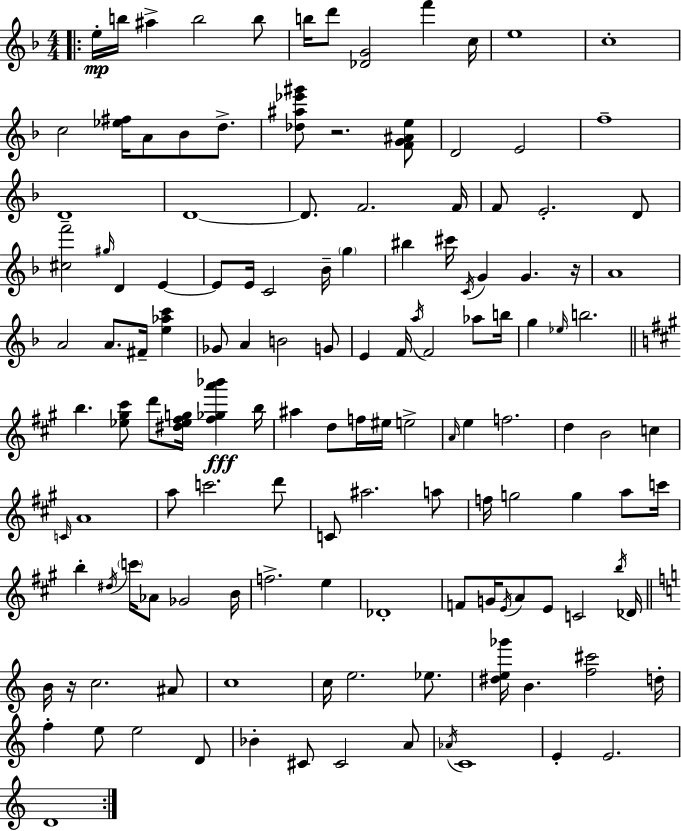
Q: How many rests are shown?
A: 3